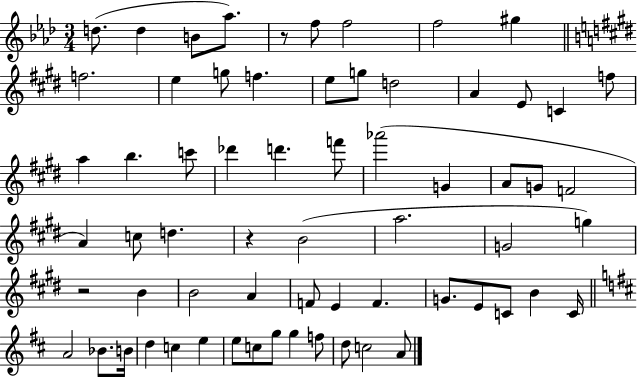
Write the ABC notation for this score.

X:1
T:
M:3/4
L:1/8
K:Ab
(=d3/2 =d2 =B a3/2) | z f f4 | f4 ^g2 ||
K:E
=f6 | e2 =g =f3 | e =g =d4 | A2 E =C2 =f |
a2 b3 =c' | _d'2 =d'3 =f' | (_a'4 =G2 | A =G =F4 |
A2) =c =d3 | z2 (B4 | a6 | =G4 =g2) |
z4 B2 | B4 A2 | =F E2 =F3 | =G3/2 E =C B2 =C/2 ||
K:D
A4 _B3/2 =B/2 | d2 =c2 e2 | e =c g g2 =f | d =c4 A |]